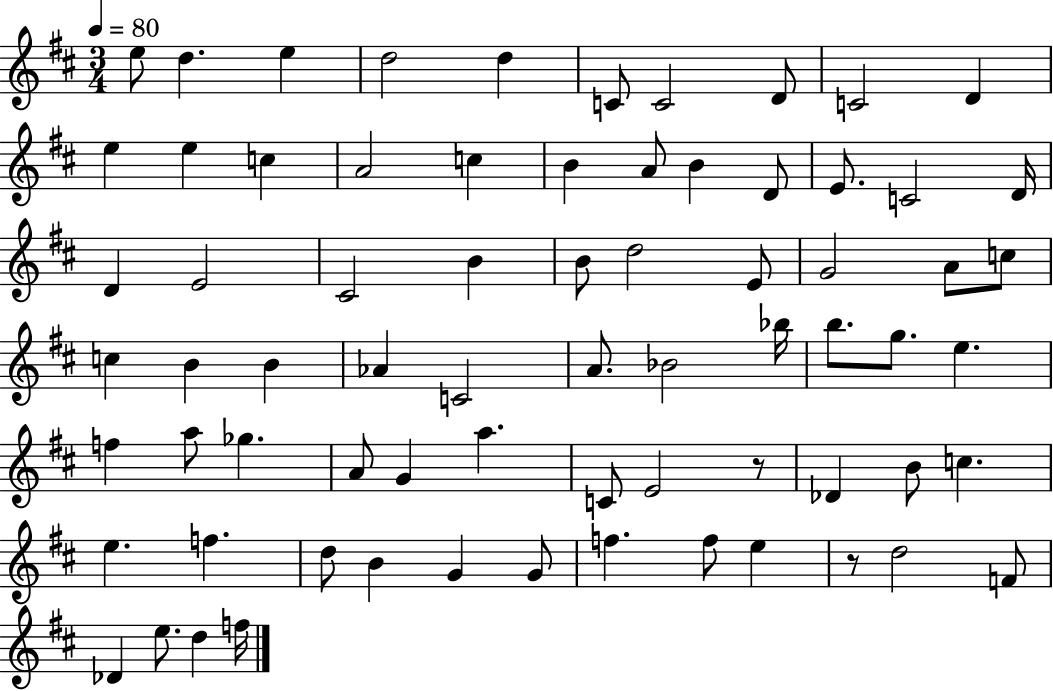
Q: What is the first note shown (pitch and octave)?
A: E5